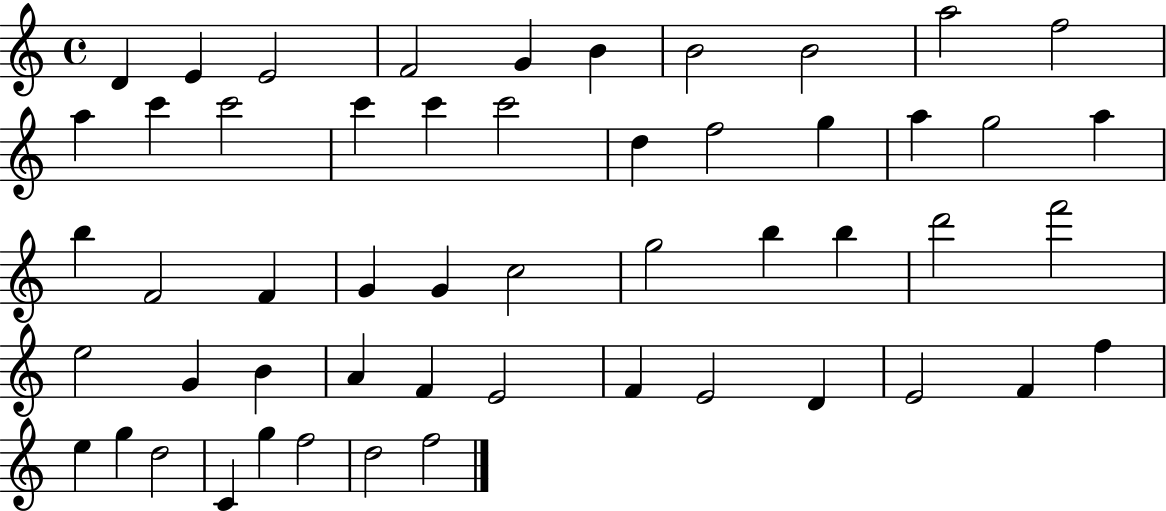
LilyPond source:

{
  \clef treble
  \time 4/4
  \defaultTimeSignature
  \key c \major
  d'4 e'4 e'2 | f'2 g'4 b'4 | b'2 b'2 | a''2 f''2 | \break a''4 c'''4 c'''2 | c'''4 c'''4 c'''2 | d''4 f''2 g''4 | a''4 g''2 a''4 | \break b''4 f'2 f'4 | g'4 g'4 c''2 | g''2 b''4 b''4 | d'''2 f'''2 | \break e''2 g'4 b'4 | a'4 f'4 e'2 | f'4 e'2 d'4 | e'2 f'4 f''4 | \break e''4 g''4 d''2 | c'4 g''4 f''2 | d''2 f''2 | \bar "|."
}